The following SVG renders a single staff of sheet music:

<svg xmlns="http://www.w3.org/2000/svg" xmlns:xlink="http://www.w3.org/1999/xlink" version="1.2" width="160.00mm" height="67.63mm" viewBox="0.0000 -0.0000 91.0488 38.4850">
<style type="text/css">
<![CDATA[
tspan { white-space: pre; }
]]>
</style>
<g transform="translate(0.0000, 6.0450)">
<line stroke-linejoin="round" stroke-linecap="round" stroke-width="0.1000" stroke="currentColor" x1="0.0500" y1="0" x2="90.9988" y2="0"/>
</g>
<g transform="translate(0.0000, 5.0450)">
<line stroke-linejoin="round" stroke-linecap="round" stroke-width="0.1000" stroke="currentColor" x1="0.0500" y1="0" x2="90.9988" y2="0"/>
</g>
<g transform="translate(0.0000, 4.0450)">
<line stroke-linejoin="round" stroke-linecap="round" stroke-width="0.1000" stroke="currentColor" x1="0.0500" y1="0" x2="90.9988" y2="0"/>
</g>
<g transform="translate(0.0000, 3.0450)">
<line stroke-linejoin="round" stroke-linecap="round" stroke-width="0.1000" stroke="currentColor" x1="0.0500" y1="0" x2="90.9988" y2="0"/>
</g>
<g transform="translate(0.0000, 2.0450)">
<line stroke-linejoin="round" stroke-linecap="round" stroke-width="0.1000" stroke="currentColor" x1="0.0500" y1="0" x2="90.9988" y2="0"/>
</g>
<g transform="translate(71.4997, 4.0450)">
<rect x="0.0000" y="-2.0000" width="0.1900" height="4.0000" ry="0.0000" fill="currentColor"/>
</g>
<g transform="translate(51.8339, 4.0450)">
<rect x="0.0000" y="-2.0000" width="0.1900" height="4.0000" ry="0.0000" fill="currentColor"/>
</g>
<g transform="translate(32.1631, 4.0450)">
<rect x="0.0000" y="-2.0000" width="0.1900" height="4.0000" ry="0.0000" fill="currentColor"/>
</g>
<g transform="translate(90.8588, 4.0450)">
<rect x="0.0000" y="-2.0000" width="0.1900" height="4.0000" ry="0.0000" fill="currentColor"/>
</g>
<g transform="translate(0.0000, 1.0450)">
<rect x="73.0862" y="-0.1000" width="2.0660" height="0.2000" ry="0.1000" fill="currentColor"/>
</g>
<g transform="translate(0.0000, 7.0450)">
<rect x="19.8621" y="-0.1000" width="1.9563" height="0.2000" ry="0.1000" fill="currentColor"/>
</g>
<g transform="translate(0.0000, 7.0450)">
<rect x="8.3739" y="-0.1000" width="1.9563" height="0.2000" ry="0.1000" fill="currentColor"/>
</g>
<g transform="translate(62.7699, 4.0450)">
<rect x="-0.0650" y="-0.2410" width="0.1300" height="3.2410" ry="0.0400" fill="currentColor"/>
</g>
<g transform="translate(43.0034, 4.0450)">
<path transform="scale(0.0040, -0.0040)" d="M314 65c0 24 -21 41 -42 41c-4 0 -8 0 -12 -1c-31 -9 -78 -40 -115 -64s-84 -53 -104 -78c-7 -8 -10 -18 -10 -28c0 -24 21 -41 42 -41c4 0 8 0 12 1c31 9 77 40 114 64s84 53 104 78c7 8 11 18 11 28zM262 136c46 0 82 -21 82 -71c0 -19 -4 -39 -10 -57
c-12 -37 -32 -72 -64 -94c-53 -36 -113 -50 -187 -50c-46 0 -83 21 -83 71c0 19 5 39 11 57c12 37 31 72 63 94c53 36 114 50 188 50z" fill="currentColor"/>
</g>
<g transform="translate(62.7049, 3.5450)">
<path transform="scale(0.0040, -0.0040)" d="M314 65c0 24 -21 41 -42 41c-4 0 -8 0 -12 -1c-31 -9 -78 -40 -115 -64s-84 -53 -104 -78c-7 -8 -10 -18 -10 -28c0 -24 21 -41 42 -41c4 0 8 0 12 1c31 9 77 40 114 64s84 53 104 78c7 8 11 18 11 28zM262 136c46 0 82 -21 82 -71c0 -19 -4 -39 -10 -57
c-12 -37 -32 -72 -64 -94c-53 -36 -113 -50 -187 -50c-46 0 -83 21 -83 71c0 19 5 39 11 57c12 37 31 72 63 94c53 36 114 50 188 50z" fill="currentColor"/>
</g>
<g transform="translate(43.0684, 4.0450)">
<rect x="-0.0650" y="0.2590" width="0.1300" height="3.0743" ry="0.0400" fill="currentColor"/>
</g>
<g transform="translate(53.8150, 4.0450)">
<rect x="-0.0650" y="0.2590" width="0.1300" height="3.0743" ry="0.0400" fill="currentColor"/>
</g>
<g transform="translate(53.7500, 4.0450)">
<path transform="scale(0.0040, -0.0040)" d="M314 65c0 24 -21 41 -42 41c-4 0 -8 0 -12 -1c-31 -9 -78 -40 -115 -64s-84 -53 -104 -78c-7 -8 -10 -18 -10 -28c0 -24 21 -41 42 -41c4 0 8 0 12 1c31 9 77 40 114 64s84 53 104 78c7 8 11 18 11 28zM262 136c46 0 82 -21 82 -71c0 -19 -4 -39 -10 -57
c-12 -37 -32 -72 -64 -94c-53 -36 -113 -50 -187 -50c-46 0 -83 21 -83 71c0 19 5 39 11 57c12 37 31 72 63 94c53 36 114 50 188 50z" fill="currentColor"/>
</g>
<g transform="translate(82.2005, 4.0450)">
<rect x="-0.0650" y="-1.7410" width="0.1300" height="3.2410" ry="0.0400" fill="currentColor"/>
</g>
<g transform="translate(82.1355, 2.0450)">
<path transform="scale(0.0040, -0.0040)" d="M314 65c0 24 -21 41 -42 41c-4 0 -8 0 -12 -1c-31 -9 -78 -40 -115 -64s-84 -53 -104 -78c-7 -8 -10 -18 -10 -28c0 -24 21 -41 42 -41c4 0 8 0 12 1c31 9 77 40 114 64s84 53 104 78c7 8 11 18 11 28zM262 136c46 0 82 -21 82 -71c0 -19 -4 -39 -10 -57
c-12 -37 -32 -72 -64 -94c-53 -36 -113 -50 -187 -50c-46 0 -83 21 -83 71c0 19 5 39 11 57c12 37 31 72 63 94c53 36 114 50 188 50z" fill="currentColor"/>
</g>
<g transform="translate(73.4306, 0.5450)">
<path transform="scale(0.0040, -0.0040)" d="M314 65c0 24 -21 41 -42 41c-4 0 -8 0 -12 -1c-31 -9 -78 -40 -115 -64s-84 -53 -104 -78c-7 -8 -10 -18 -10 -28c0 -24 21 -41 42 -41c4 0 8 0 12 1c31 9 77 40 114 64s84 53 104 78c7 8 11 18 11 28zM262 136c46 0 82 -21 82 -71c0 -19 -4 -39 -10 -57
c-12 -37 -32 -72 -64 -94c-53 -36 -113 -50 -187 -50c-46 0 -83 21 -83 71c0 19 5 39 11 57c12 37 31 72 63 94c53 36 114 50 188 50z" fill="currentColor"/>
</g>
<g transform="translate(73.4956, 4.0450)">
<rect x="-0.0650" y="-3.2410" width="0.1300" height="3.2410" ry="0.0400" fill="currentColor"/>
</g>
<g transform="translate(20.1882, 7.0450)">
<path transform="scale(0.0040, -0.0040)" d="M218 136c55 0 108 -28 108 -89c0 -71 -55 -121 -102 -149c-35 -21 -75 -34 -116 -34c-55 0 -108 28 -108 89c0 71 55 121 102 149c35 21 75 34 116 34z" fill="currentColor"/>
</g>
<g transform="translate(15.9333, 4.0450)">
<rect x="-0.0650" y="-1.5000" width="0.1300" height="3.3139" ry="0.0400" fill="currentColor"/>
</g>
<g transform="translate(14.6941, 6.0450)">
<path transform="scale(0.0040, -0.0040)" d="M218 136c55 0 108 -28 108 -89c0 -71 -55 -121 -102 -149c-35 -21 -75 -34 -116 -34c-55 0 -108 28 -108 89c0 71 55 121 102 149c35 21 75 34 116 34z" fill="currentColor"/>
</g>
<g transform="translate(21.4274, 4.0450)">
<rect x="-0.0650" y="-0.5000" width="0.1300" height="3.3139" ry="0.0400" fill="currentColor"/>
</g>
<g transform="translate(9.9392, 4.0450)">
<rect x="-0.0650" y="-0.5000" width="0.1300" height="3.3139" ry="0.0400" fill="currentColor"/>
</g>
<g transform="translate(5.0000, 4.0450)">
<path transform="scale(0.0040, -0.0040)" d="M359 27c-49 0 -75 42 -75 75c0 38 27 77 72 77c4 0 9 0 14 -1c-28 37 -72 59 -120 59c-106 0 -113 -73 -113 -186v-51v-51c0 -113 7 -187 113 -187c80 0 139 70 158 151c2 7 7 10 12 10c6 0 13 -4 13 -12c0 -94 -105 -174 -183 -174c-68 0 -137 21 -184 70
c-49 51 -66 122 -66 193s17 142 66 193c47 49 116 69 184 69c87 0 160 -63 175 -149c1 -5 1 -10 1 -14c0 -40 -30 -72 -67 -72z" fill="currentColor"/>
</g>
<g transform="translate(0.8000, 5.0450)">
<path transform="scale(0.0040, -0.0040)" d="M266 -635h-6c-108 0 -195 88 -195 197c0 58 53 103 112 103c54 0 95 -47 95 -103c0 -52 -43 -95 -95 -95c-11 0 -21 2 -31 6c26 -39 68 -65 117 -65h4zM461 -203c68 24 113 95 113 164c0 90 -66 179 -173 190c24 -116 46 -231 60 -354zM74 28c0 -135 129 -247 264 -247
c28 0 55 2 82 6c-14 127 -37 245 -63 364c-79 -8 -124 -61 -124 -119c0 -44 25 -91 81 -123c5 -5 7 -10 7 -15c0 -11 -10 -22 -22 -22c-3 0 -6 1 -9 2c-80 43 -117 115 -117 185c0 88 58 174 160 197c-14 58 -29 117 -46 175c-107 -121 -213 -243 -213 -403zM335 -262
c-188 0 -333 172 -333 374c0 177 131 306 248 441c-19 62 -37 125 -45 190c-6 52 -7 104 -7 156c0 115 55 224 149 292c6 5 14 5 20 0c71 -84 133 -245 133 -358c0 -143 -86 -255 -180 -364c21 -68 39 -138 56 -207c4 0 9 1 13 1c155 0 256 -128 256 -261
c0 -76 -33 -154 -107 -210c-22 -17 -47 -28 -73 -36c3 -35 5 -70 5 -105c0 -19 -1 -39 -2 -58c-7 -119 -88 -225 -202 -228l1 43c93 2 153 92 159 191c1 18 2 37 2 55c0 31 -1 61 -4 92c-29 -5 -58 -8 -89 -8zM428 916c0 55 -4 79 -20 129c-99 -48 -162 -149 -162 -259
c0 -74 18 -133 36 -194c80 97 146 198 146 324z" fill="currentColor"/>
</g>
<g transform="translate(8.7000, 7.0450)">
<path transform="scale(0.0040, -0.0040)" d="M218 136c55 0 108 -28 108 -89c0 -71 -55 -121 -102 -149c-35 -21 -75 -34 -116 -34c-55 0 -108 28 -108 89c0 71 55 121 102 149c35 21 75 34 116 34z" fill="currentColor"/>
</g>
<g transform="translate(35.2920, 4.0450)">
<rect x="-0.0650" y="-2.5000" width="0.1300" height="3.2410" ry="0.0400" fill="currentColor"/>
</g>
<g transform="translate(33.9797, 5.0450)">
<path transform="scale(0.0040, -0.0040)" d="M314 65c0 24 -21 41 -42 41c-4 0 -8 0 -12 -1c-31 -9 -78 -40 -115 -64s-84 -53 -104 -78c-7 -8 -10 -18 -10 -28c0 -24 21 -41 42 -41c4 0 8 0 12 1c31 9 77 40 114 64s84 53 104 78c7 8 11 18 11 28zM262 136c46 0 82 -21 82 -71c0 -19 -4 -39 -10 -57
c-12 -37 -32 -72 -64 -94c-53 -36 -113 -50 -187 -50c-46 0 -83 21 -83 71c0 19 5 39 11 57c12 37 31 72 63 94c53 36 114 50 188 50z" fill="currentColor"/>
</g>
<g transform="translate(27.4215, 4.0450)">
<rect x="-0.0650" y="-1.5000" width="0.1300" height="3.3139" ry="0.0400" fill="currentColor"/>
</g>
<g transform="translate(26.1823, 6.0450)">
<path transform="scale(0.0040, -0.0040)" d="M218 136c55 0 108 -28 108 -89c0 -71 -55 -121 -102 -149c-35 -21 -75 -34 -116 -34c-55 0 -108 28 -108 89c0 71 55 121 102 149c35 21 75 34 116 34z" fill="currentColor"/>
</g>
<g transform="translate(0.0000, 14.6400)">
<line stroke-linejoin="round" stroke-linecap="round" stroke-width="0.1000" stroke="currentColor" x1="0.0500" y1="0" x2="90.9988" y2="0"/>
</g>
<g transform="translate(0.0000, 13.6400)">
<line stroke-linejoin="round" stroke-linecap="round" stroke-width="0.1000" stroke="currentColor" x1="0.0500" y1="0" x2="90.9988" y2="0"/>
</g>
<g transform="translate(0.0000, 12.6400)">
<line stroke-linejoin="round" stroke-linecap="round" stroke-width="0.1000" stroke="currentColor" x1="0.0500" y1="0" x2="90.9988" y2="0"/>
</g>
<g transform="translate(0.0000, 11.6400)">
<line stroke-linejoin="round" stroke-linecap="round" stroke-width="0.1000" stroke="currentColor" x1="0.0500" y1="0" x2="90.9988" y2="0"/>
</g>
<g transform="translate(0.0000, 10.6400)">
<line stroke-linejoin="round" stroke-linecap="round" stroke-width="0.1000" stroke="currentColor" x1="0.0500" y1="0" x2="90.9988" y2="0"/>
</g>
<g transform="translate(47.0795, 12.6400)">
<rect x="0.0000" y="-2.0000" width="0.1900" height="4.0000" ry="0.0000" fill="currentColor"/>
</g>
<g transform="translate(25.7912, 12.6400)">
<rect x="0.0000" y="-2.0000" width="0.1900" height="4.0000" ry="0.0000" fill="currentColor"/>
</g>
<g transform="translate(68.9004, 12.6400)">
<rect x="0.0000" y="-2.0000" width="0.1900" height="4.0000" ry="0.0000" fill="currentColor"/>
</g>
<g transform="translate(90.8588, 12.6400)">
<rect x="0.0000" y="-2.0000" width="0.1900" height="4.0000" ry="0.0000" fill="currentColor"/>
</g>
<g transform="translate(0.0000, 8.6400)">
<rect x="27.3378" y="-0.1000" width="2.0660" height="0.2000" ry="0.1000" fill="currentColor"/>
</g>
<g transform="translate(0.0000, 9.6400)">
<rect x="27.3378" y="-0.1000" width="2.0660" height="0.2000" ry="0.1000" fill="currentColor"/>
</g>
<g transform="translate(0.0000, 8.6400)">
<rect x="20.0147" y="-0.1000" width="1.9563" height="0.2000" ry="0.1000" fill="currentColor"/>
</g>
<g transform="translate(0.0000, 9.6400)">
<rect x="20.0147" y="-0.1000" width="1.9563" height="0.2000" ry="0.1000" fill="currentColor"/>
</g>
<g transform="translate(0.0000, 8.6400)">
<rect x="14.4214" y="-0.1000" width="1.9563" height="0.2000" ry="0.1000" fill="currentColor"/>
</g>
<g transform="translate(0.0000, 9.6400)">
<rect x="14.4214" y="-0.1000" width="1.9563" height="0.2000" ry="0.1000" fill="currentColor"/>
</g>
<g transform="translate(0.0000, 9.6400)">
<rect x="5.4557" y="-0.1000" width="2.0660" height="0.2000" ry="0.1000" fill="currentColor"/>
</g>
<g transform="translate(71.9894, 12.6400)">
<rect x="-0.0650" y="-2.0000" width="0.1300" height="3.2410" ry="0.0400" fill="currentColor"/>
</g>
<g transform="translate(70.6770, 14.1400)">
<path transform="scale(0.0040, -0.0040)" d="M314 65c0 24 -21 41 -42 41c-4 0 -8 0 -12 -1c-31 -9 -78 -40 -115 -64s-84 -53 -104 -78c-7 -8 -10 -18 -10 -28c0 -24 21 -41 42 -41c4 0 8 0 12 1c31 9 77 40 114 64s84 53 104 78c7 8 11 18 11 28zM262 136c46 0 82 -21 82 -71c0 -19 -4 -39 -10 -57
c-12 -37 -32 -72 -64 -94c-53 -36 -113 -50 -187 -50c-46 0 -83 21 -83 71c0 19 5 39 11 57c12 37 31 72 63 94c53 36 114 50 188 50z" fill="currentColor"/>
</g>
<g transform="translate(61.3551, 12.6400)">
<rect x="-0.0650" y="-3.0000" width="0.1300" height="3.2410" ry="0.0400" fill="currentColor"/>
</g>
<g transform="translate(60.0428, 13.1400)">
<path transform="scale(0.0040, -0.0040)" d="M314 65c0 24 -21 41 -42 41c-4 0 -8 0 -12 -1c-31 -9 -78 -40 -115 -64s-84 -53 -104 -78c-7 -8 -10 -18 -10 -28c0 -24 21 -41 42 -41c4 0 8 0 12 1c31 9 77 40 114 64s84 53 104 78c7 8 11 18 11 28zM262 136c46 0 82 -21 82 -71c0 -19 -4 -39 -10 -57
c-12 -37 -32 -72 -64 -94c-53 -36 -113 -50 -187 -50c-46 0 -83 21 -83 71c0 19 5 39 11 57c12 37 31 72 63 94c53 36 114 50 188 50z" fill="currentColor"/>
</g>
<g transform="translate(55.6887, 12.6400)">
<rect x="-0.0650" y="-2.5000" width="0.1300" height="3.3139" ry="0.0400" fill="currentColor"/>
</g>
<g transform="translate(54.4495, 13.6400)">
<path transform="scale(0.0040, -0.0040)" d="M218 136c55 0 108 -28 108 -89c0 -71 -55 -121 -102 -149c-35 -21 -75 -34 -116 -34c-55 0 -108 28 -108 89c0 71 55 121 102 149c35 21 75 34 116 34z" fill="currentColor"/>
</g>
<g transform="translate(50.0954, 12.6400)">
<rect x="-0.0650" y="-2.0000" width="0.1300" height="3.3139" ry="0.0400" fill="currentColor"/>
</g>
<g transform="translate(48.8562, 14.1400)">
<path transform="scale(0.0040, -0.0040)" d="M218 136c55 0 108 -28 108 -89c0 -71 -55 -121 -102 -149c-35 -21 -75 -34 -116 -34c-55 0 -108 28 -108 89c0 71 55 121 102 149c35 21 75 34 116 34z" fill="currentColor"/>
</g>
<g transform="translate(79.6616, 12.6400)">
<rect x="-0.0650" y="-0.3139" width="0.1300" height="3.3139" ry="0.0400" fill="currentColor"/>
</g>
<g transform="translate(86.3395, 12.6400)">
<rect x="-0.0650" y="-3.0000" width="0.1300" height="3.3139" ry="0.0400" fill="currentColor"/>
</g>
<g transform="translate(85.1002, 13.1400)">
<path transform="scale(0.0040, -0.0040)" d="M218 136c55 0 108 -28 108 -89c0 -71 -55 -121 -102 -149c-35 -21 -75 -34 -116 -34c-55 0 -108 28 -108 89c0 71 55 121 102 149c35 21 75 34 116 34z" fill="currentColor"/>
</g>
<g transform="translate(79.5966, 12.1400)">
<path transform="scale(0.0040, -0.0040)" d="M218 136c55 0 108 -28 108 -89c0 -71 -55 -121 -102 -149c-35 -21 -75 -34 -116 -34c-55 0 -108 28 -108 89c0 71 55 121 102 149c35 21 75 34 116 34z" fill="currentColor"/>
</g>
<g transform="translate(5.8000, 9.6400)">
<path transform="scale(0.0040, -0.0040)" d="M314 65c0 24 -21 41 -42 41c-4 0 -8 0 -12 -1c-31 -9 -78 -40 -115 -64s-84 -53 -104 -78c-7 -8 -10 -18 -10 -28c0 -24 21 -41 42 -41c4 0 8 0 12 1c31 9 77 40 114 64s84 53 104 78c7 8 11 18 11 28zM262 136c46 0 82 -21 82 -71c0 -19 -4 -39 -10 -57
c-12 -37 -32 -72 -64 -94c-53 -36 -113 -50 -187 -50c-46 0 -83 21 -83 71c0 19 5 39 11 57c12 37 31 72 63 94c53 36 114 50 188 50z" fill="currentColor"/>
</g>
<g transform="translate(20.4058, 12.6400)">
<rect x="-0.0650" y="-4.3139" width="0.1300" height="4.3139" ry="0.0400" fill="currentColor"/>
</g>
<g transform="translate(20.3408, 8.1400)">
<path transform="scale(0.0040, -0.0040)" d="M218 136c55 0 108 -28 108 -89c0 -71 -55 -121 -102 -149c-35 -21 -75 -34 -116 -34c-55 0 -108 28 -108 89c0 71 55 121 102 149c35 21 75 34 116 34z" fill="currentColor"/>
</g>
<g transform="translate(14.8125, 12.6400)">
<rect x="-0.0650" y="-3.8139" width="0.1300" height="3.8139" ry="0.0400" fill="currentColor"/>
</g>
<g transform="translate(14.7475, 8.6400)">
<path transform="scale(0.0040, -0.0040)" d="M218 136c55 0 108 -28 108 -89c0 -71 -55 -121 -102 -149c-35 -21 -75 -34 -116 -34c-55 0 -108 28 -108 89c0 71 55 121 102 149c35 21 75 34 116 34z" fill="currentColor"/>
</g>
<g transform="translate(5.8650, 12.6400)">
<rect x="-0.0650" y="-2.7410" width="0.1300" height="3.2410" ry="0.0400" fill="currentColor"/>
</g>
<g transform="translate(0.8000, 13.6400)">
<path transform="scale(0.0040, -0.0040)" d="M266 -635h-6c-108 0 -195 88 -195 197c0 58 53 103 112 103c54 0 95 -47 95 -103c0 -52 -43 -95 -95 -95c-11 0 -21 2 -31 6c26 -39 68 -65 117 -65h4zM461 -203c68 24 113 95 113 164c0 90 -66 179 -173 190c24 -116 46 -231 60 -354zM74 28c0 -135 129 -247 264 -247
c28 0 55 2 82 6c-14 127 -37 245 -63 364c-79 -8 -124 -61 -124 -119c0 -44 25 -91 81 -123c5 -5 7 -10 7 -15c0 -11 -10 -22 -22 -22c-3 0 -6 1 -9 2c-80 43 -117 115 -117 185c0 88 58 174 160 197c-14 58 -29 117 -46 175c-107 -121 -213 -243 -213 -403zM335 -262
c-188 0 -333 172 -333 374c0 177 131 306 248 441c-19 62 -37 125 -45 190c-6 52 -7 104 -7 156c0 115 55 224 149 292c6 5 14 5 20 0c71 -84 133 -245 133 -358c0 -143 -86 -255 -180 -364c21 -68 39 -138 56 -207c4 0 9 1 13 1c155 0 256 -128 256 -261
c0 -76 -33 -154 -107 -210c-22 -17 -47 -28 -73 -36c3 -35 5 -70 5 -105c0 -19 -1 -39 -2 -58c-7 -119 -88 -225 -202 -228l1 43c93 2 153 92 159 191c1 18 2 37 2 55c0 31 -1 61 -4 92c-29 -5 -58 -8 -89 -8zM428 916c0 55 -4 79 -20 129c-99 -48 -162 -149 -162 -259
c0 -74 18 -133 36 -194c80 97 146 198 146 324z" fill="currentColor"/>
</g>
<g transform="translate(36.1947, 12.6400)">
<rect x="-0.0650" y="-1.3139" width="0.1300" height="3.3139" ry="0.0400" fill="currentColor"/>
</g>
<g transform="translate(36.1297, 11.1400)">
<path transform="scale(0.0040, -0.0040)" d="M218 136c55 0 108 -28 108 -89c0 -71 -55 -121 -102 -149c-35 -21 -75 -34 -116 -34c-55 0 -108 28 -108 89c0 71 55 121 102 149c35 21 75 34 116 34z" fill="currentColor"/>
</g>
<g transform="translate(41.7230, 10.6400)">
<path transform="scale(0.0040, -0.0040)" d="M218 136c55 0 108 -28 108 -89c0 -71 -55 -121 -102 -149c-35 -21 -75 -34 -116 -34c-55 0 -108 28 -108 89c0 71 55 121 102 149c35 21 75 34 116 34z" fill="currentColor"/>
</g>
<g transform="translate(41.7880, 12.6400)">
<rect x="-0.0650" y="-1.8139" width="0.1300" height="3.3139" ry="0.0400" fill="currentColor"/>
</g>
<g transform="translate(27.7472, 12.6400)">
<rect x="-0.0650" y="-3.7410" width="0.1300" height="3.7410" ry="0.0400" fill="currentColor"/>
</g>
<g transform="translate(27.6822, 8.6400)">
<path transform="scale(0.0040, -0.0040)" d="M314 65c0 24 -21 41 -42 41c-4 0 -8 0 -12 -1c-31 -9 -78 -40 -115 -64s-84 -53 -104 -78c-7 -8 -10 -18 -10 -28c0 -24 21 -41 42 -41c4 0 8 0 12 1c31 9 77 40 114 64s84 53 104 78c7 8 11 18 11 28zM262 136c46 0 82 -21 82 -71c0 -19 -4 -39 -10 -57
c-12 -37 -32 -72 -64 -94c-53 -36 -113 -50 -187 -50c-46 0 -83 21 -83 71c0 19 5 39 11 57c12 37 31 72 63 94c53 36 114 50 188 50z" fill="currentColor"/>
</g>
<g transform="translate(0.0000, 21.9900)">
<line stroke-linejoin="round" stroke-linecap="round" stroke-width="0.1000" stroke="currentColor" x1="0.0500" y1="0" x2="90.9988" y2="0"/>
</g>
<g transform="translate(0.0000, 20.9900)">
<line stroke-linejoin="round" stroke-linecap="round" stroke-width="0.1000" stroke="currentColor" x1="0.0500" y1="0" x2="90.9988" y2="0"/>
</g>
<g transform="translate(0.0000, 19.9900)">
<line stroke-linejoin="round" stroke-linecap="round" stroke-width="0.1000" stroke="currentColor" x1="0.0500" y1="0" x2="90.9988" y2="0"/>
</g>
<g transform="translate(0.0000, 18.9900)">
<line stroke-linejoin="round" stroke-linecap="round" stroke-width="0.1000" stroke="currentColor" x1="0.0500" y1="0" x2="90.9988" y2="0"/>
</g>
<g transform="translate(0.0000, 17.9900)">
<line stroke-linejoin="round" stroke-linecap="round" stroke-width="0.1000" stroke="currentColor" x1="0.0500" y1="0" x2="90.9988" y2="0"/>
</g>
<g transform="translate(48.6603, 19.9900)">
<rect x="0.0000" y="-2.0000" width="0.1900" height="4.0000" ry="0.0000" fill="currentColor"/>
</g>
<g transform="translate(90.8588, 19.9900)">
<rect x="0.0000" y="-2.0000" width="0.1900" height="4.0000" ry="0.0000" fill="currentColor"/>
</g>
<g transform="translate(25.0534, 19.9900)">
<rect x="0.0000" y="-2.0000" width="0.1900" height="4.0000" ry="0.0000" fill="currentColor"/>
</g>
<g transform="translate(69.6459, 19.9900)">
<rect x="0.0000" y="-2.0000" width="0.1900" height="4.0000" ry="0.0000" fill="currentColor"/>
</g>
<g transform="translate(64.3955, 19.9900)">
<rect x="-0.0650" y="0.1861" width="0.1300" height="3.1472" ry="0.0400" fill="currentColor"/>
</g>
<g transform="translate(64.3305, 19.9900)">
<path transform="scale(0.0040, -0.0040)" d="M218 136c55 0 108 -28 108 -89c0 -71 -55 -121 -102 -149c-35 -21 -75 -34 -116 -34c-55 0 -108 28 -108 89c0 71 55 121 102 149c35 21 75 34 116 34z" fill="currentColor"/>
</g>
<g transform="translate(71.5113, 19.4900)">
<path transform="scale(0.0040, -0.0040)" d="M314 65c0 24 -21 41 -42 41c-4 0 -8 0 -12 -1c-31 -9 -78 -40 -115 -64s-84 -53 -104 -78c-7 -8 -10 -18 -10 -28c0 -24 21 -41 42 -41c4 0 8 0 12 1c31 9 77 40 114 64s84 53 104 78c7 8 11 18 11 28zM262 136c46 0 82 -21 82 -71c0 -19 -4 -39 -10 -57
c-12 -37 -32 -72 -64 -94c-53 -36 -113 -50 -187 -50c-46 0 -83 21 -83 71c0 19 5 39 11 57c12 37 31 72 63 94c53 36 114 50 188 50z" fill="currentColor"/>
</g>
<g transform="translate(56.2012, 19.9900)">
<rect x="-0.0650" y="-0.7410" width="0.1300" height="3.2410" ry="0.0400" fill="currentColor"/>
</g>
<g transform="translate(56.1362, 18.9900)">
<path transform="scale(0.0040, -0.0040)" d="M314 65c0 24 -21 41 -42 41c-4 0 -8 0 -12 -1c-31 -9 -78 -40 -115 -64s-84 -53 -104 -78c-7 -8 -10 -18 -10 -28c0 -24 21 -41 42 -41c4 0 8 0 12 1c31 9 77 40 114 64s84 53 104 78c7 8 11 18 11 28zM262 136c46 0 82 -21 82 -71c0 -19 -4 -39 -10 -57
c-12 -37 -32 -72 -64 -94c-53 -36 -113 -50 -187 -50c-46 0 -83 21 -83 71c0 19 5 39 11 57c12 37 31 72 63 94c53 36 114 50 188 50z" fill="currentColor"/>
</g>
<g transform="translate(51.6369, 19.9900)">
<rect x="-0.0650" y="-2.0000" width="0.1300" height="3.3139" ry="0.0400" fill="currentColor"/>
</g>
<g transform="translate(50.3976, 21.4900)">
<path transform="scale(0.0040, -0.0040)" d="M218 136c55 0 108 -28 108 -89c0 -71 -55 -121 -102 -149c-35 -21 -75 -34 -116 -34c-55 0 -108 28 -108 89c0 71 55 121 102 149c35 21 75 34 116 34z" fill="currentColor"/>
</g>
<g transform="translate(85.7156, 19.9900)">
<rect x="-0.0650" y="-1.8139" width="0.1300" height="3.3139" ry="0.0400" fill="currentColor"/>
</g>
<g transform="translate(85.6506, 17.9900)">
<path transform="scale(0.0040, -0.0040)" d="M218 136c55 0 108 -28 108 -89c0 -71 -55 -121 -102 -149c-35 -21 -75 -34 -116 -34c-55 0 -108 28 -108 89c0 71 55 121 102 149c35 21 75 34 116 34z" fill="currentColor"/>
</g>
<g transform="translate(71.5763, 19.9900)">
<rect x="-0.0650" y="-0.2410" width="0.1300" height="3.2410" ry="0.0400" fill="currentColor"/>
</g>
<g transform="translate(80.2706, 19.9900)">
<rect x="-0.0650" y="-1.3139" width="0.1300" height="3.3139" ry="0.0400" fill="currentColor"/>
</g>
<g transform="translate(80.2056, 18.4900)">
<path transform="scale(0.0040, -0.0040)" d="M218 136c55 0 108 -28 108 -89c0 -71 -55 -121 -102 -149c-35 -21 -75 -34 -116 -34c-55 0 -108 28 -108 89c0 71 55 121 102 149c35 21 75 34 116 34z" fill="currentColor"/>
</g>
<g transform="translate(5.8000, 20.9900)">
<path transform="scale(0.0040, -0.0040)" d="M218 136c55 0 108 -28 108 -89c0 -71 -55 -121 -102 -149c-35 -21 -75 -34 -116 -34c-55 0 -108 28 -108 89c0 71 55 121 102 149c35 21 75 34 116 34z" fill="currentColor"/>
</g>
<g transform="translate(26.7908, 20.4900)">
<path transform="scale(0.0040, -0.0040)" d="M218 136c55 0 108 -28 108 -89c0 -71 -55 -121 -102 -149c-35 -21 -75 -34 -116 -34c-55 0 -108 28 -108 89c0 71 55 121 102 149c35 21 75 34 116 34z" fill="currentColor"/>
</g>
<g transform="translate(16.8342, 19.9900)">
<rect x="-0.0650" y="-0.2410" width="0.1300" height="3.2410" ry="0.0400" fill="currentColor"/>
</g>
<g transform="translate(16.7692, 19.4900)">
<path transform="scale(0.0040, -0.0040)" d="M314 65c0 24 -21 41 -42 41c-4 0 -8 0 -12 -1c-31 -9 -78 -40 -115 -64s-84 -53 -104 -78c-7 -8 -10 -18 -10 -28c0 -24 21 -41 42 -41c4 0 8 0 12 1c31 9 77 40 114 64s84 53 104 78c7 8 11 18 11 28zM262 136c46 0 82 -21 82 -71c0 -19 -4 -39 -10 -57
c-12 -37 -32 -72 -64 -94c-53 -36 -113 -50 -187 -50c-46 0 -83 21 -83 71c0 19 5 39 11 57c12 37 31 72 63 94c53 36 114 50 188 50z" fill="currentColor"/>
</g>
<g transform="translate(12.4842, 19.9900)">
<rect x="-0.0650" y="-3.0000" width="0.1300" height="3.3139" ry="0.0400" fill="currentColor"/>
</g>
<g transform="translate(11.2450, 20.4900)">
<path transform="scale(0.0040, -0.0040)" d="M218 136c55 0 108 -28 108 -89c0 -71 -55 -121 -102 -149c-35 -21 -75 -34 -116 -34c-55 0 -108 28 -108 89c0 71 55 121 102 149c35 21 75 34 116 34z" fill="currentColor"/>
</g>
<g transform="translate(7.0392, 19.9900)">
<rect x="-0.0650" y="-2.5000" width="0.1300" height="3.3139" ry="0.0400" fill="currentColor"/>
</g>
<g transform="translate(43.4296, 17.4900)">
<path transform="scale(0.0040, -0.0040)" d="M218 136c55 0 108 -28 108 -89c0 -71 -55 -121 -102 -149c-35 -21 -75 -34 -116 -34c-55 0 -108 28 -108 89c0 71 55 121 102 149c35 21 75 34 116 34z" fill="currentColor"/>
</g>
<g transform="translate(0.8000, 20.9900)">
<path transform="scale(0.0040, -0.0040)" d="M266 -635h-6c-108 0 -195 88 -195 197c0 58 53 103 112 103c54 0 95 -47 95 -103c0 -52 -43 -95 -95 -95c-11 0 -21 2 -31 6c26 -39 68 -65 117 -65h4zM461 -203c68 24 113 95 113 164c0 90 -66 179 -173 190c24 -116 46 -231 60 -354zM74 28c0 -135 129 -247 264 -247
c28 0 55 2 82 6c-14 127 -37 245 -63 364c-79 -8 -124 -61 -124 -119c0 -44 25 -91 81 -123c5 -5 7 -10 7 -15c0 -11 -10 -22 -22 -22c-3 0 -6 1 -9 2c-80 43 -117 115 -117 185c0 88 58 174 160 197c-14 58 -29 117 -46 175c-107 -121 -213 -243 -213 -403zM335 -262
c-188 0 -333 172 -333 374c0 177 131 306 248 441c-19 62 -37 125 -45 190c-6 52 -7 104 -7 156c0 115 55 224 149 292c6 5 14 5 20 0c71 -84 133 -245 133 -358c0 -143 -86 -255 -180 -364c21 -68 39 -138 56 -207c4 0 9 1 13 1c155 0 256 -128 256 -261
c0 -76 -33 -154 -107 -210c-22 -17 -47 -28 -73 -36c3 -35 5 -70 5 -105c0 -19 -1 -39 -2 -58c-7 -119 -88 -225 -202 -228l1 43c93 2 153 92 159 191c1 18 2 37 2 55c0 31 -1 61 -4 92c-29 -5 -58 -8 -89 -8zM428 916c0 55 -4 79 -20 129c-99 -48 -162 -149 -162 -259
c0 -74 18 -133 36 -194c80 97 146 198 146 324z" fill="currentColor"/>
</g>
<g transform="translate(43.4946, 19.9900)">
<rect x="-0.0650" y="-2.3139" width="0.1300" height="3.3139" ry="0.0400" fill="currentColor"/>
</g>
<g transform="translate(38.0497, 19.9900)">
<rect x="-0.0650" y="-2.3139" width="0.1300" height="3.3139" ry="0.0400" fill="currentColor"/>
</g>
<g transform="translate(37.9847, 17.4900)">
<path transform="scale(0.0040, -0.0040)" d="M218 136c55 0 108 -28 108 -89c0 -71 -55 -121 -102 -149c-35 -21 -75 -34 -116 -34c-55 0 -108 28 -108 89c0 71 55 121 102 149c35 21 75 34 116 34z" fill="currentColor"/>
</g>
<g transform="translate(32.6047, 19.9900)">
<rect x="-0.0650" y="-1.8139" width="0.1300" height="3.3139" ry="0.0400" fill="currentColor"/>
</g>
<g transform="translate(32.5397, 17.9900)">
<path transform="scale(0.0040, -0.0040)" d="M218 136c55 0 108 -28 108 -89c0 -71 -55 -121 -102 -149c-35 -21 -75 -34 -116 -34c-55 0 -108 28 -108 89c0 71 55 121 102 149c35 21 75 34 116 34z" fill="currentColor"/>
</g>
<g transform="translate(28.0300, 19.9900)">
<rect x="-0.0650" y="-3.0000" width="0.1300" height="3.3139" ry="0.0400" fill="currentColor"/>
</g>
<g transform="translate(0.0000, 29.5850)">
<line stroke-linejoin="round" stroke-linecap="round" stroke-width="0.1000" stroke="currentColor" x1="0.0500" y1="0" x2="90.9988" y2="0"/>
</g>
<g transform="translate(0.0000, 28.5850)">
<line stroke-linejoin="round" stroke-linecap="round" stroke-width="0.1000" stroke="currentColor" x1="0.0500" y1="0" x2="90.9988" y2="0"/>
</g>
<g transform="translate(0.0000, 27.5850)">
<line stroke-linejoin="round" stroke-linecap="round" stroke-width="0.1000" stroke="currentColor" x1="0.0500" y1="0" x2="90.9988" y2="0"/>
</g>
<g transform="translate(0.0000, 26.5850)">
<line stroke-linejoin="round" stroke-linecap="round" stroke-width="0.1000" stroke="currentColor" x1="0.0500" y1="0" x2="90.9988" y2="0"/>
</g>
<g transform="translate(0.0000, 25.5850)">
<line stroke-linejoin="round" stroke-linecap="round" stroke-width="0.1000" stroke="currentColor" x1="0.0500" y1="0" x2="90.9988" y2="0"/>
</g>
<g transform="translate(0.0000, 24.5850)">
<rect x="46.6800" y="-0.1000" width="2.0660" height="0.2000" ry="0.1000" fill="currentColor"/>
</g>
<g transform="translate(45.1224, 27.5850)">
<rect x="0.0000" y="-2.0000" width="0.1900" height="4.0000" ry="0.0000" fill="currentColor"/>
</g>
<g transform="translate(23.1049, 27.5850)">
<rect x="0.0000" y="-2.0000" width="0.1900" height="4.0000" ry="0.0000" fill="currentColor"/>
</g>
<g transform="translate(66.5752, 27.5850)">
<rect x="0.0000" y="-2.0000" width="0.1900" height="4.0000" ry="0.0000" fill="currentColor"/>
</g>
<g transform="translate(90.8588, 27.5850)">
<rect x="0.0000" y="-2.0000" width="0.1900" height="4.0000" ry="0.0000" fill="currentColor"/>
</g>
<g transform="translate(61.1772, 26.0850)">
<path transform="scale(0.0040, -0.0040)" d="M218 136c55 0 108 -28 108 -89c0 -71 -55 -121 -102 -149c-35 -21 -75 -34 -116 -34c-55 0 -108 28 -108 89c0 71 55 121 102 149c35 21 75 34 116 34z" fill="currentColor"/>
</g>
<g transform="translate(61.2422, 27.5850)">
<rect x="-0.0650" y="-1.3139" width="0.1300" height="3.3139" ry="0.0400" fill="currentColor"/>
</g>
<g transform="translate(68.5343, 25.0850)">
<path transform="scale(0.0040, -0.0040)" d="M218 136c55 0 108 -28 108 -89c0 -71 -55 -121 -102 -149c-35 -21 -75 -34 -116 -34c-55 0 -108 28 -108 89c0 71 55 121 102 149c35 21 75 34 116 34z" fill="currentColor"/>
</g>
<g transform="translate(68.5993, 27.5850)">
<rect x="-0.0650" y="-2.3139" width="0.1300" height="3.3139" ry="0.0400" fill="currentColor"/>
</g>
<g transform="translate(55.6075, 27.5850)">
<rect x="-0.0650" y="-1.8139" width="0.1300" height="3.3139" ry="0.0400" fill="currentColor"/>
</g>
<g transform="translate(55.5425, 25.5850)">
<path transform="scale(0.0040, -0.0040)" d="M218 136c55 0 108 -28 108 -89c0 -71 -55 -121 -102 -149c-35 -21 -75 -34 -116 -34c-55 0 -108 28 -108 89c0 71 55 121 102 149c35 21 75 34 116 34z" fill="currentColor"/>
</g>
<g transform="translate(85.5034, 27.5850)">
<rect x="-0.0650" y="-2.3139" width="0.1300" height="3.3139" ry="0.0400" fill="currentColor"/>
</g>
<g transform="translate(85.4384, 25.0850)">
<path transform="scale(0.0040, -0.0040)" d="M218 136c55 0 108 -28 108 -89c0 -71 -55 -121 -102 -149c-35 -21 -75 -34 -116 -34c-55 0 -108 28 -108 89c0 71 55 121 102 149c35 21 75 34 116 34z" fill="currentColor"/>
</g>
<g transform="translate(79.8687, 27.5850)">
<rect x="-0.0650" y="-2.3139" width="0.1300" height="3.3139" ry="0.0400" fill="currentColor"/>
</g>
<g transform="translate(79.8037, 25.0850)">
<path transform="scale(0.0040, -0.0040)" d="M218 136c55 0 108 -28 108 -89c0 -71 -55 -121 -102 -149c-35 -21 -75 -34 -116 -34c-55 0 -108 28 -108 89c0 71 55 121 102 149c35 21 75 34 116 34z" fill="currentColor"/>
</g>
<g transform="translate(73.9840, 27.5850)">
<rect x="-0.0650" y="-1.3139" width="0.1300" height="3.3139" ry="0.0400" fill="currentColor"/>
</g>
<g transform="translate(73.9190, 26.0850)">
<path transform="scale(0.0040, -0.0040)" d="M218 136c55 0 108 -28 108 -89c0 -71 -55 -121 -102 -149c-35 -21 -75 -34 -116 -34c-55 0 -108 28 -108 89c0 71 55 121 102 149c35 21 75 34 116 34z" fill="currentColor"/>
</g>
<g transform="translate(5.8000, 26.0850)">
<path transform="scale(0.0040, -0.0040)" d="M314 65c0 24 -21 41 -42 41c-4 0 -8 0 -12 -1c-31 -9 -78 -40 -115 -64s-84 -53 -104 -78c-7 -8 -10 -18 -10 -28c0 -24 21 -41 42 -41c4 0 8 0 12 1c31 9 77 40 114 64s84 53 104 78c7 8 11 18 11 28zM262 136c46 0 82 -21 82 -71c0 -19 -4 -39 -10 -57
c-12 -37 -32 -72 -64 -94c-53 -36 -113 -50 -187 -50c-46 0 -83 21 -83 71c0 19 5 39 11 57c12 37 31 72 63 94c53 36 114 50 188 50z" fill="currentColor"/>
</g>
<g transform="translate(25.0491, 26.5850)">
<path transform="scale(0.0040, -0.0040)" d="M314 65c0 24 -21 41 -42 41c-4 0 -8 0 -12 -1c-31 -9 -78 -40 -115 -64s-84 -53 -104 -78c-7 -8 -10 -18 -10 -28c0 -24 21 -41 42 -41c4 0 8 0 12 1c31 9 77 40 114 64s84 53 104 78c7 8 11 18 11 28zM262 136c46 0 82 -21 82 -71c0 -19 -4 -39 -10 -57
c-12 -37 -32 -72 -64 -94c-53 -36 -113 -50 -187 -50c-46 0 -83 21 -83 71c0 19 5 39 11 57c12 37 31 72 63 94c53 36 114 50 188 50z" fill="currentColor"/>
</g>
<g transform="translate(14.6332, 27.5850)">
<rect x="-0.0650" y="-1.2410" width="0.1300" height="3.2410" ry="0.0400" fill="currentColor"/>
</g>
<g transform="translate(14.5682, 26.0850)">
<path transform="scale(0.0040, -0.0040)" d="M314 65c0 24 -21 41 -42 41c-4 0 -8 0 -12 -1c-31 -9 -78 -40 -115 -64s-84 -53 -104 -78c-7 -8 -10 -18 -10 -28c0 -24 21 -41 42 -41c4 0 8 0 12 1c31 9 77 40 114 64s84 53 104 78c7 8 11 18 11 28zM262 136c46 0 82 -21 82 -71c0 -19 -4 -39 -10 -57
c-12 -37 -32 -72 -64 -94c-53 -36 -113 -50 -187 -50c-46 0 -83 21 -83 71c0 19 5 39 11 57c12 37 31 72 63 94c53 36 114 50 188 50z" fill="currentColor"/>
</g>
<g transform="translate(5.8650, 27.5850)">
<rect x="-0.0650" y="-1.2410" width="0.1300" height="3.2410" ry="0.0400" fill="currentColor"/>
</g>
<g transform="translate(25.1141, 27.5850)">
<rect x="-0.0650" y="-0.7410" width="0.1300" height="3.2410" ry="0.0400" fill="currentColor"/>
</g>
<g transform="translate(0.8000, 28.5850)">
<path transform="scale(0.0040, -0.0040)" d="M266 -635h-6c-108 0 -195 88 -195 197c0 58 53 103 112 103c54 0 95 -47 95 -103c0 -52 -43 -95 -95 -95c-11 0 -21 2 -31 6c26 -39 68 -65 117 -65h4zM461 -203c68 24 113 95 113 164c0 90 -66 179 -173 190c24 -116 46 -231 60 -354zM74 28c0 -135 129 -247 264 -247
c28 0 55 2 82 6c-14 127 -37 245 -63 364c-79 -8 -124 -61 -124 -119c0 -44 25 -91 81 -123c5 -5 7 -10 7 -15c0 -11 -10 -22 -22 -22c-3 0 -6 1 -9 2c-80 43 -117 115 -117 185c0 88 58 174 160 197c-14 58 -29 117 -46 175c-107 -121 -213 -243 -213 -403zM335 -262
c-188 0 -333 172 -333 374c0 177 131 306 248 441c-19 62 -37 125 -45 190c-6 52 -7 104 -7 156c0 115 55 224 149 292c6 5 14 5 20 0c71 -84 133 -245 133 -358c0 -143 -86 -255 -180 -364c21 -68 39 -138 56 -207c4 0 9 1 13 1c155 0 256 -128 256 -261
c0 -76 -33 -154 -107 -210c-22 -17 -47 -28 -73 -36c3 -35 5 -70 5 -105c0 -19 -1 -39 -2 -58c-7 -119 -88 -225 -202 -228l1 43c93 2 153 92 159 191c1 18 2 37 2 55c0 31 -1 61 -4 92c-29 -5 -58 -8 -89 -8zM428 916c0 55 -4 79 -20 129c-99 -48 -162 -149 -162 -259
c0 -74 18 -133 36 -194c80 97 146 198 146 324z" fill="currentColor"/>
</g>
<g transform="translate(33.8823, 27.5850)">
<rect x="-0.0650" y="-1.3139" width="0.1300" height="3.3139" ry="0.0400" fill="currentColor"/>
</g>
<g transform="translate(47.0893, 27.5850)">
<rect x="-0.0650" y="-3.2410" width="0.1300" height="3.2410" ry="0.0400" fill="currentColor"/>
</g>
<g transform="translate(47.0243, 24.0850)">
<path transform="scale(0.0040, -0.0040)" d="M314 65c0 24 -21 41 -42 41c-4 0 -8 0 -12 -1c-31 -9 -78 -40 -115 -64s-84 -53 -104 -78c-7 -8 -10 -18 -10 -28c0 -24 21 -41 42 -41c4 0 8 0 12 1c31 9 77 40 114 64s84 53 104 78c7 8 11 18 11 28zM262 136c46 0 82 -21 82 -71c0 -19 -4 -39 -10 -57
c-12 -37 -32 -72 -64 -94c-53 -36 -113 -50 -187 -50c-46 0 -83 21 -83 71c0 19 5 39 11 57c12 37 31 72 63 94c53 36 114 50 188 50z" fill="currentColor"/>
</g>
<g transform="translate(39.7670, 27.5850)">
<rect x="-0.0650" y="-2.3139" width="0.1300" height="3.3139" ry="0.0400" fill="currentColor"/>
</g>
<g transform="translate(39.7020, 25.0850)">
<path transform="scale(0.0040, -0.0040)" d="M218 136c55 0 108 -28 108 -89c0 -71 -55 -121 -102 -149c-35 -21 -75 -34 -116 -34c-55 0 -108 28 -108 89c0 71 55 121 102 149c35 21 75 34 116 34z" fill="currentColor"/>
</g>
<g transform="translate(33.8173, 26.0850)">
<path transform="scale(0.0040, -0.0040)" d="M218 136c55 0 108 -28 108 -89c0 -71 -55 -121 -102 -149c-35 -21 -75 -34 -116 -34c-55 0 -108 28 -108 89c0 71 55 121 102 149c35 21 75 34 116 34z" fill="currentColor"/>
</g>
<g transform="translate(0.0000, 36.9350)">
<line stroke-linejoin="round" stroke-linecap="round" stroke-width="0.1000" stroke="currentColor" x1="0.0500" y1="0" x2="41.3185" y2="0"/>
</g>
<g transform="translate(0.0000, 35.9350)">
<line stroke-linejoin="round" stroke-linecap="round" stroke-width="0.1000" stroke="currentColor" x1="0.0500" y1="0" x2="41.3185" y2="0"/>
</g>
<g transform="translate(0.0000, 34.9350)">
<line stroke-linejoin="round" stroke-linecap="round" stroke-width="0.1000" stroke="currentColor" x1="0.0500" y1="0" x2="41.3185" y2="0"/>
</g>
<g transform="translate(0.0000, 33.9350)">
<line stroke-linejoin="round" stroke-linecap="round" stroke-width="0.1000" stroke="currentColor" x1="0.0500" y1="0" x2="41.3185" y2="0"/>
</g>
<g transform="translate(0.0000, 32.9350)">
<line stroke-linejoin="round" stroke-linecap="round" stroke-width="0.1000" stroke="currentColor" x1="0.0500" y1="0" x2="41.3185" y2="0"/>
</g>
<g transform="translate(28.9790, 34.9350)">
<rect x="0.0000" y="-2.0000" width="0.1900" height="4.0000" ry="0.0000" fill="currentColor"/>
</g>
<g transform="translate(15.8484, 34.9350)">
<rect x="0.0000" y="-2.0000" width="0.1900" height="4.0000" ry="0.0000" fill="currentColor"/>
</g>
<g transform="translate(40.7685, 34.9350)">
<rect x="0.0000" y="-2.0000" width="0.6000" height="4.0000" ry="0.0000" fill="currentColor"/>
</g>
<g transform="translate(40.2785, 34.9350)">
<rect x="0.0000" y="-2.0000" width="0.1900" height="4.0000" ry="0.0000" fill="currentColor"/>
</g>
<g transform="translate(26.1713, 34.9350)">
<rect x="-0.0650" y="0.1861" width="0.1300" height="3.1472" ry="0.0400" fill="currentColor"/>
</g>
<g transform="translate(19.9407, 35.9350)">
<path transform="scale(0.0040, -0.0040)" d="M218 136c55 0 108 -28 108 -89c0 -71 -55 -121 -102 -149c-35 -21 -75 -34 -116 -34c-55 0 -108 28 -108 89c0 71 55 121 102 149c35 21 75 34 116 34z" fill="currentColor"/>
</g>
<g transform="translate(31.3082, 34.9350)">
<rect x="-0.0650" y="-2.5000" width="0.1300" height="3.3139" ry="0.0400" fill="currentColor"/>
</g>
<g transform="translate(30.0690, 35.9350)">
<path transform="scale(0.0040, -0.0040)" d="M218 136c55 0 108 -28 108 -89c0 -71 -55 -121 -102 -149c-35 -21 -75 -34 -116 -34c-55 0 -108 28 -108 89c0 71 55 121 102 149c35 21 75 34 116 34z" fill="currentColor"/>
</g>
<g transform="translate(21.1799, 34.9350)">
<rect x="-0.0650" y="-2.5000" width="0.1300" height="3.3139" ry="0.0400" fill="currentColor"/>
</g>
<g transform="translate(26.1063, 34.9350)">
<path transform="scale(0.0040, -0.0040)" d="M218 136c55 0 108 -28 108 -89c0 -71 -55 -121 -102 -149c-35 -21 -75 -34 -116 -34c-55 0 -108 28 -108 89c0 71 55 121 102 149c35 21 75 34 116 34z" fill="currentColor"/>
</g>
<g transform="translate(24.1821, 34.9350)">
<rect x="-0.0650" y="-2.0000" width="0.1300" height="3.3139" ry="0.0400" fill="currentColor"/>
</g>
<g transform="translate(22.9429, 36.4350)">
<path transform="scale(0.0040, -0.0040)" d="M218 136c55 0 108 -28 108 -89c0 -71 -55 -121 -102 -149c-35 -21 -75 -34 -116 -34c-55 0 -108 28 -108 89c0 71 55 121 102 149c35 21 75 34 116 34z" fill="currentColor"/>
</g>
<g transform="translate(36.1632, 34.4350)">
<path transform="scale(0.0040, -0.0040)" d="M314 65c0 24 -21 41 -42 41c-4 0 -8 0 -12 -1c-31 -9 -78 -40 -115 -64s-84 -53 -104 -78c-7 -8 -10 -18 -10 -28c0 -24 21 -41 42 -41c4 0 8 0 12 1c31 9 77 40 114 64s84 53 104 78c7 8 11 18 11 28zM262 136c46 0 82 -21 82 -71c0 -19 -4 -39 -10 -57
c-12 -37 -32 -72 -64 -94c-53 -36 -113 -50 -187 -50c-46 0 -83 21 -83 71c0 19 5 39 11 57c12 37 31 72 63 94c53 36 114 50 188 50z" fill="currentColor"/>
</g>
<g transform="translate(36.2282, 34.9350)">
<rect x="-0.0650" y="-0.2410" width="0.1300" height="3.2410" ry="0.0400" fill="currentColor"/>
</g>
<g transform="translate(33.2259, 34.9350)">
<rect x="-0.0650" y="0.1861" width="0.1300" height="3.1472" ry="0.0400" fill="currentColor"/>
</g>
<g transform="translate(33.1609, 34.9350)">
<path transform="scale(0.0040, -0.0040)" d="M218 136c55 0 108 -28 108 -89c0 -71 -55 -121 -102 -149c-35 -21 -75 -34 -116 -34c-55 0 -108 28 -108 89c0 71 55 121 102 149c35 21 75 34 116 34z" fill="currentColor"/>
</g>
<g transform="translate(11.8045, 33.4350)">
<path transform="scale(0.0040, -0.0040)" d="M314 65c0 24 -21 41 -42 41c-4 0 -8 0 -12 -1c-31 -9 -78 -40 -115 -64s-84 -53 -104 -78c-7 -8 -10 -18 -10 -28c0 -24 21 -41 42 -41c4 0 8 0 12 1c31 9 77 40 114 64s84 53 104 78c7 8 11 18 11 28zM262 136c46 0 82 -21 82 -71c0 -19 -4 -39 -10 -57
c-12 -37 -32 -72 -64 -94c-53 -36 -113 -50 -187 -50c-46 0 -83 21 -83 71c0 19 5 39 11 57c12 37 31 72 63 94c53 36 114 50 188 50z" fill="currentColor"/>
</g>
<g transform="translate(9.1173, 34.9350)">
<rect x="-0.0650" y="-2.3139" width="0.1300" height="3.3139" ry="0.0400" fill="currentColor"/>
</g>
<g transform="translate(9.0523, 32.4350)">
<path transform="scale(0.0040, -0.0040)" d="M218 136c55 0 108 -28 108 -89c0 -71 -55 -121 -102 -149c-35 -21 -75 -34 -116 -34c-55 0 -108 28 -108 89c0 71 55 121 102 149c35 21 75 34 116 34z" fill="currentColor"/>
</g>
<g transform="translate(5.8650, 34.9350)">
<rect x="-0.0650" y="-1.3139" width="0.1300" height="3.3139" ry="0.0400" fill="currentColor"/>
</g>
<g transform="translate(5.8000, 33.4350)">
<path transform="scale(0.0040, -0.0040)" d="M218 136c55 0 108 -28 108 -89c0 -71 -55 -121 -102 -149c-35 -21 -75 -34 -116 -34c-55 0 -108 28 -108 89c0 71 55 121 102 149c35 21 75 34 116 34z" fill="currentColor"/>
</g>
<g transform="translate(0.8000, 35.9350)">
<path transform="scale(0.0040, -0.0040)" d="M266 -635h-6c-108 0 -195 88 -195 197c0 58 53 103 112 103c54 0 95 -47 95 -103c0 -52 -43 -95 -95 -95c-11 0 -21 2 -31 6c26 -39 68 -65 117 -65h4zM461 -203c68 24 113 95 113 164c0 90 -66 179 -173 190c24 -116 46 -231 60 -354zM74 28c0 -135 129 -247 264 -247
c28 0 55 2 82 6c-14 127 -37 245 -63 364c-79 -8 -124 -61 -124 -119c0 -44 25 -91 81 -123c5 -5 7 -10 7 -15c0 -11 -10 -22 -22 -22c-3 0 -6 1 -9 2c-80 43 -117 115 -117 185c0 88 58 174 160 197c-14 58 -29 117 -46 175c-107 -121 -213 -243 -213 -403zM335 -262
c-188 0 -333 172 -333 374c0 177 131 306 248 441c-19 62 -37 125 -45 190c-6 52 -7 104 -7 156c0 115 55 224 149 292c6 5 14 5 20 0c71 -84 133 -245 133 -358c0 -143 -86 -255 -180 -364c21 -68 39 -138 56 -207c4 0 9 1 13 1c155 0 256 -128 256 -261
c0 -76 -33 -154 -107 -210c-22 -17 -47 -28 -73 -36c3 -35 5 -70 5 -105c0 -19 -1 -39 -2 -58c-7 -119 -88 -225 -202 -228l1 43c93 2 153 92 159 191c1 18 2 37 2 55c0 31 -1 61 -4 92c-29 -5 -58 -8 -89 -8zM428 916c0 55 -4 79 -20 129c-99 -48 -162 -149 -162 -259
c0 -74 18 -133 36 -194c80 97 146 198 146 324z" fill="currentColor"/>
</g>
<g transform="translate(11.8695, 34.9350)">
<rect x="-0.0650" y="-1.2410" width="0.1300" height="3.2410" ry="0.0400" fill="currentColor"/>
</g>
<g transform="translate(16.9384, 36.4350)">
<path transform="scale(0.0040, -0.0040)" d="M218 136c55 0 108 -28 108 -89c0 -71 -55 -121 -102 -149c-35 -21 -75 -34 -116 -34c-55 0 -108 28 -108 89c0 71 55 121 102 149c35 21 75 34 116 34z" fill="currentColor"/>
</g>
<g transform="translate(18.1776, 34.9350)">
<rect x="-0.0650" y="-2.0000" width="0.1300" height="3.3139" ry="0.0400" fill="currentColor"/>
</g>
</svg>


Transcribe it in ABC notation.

X:1
T:
M:C
L:1/8
K:C
C2 E2 C2 E2 | G4 B4 | B4 c4 | b4 f4 |
a4 c'2 d'2 | c'4 e2 f2 | F2 G2 A4 | F4 c2 A2 |
G2 A2 c4 | A2 f2 g2 g2 | F2 d4 B2 | c4 e2 f2 |
e4 e4 | d4 e2 g2 | b4 f2 e2 | g2 e2 g2 g2 |
e2 g2 e4 | F2 G2 F2 B2 | G2 B2 c4 |]